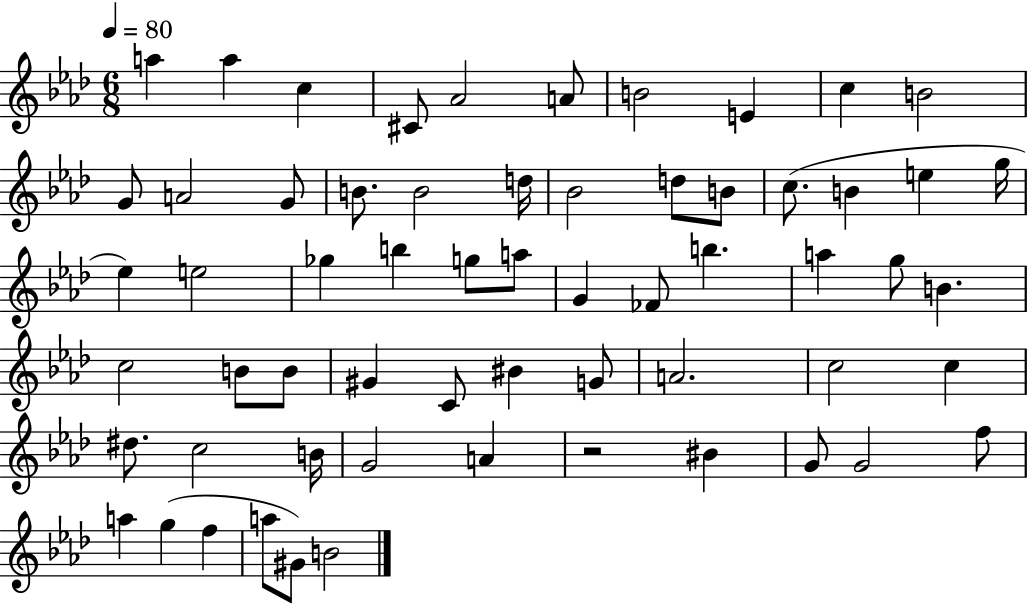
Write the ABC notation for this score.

X:1
T:
M:6/8
L:1/8
Q:1/4=80
K:Ab
=a2 =a2 c2 | ^C A4 =A | =B4 =E2 | c2 =B4 |
G =A4 G | =B3/2 =B4 =d/2 | B4 =d =B | (c3/2 =B2 =e2 g/2 |
e2) =e4 | _g2 =b2 =g =a | G2 _F =b3 | =a2 g =B3 |
c4 =B =B | ^G2 C ^B2 =G | =A6 | c4 c2 |
^d3/2 c4 =B/2 | G4 =A2 | z4 ^B2 | G G4 f |
=a2 (g2 f2 | =a ^G) =B4 |]